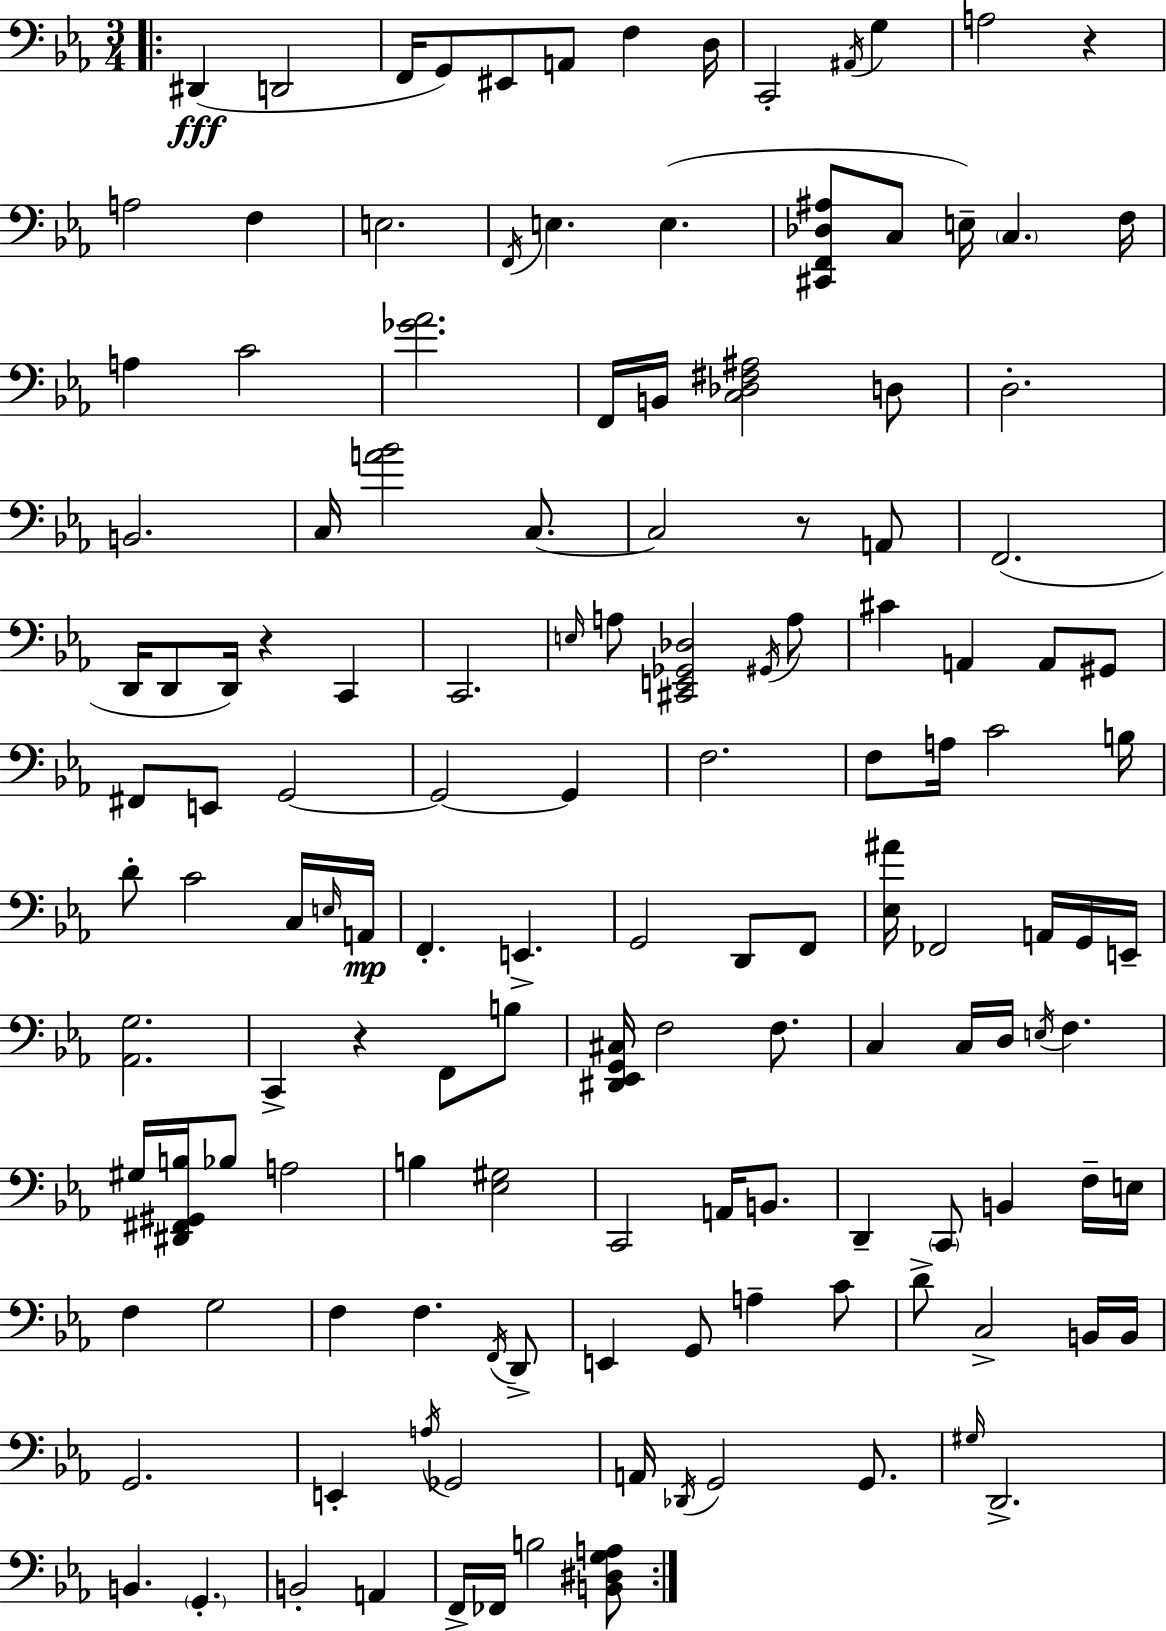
X:1
T:
M:3/4
L:1/8
K:Cm clef=bass
|: (!fff!^D,,2 =D,,4 | F,,/2 G,,) ^E,, =A,, F,2 D,/2 | .C,,4 {/^A,,/2} G,2 | =A,4 z2 |
=A,4 F,2 | =E,6 | {/F,,/2} =E,3 (=E,3 | [^C,,F,,_D,^A,] =C, !tenuto!=E,/2) =C,3 F,/2 |
=A,2 C4 | [_GA]6 | F,,/2 =B,,/2 [C,_D,^F,^A,]4 =D, | .D,6 |
=B,,6 | C,/2 [=AB]4 C,3/2- | C,4 z =A,, | (F,,6 |
D,,/2 D,, D,,/2) z2 C,,2 | C,,6 | {=E,/2} =A, [^C,,=E,,_G,,_D,]4 {/^G,,/2} =A, | ^C2 =A,,2 =A,, ^G,, |
^F,, =E,, G,,4- | G,,4- G,,2 | F,6 | F, =A,/2 C4 =B,/2 |
.D C4 C,/2 {=E,/2} !mp!=A,,/2 | .F,,3 !accent!=E,,3 | G,,4 D,, F,, | [E,^A]/2 _F,,4 =A,,/2 G,,/2 !tenuto!=E,,/2 |
[A,,G,]6 | !accent!C,,2 z2 F,, =B, | [^D,,E,,G,,^C,]/2 F,4 F,3/2 | C,2 C,/2 D,/2 {/=E,/2} F,3 |
^G,/2 [^D,,^F,,^G,,=B,]/2 _B, =A,4 | =B,2 [E,^G,]4 | C,,4 =A,,/2 =B,,3/2 | !tenuto!D,,2 C,, =B,,2 !tenuto!F,/2 =E,/2 |
F,2 G,4 | F,2 F,3 {/F,,/2} !accent!D,, | =E,,2 G,, !tenuto!=A,2 C | !accent!D !accent!C,4 =B,,/2 =B,,/2 |
G,,6 | .=E,,2 {/=A,/2} _G,,4 | =A,,/2 {/_D,,/2} G,,4 G,,3/2 | {^G,/2} !accent!D,,6 |
=B,,3 .G,,3 | .=B,,4 =A,,2 | !accent!F,,/2 _F,,/2 =B,4 [=B,,^D,G,=A,] :|